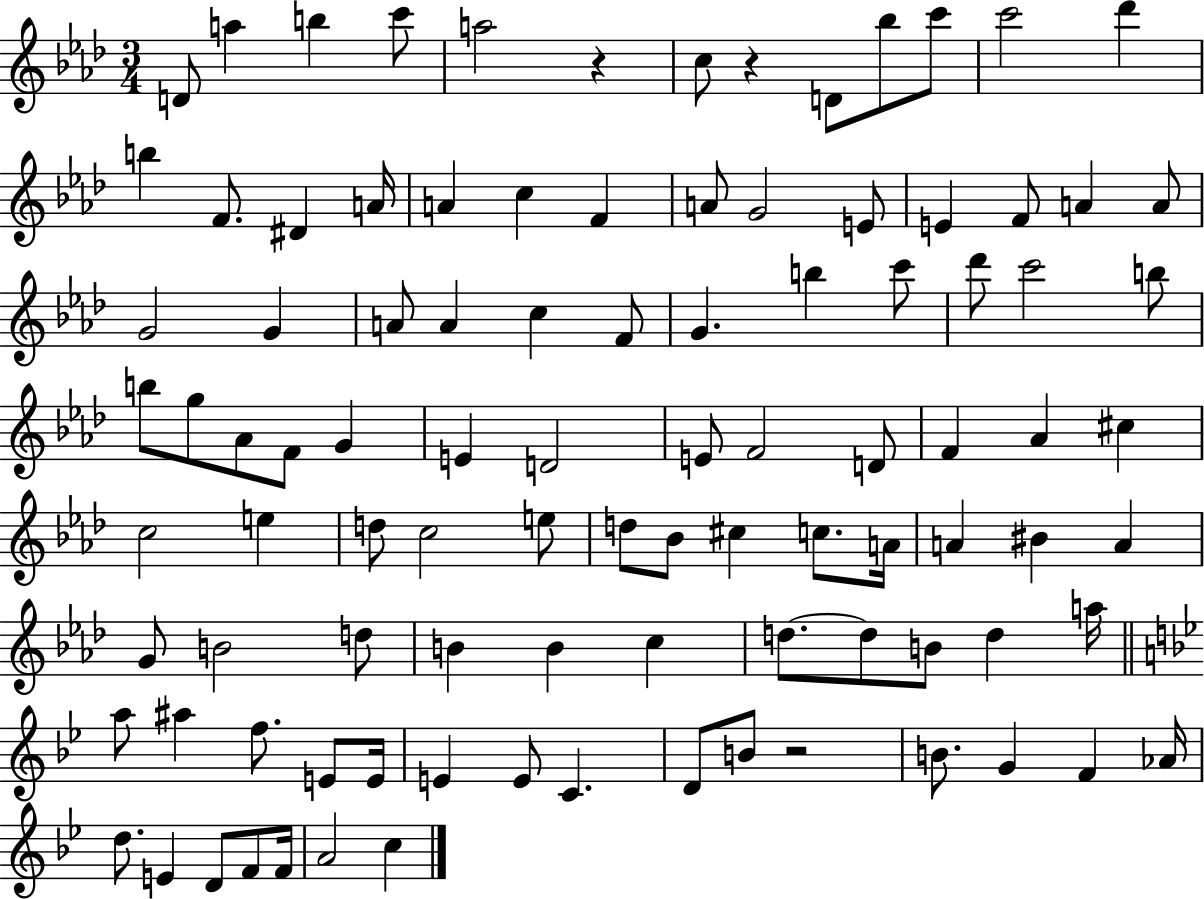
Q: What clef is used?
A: treble